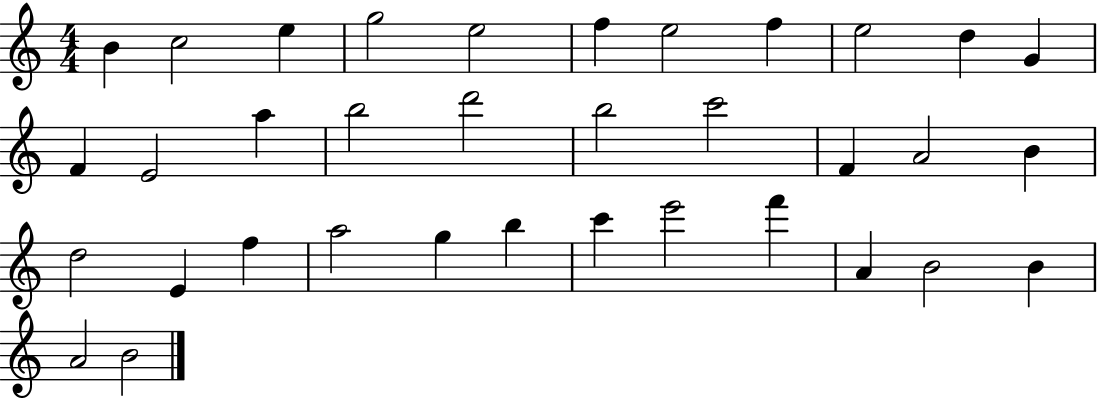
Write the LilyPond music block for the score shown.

{
  \clef treble
  \numericTimeSignature
  \time 4/4
  \key c \major
  b'4 c''2 e''4 | g''2 e''2 | f''4 e''2 f''4 | e''2 d''4 g'4 | \break f'4 e'2 a''4 | b''2 d'''2 | b''2 c'''2 | f'4 a'2 b'4 | \break d''2 e'4 f''4 | a''2 g''4 b''4 | c'''4 e'''2 f'''4 | a'4 b'2 b'4 | \break a'2 b'2 | \bar "|."
}